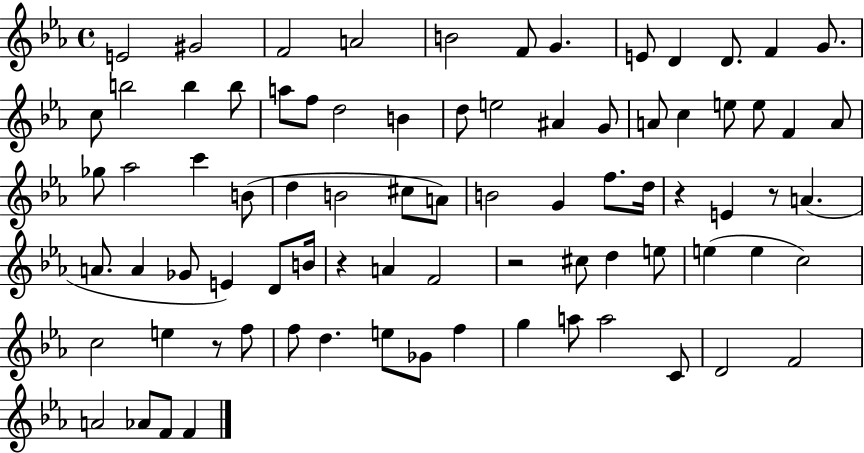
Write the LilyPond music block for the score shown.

{
  \clef treble
  \time 4/4
  \defaultTimeSignature
  \key ees \major
  e'2 gis'2 | f'2 a'2 | b'2 f'8 g'4. | e'8 d'4 d'8. f'4 g'8. | \break c''8 b''2 b''4 b''8 | a''8 f''8 d''2 b'4 | d''8 e''2 ais'4 g'8 | a'8 c''4 e''8 e''8 f'4 a'8 | \break ges''8 aes''2 c'''4 b'8( | d''4 b'2 cis''8 a'8) | b'2 g'4 f''8. d''16 | r4 e'4 r8 a'4.( | \break a'8. a'4 ges'8 e'4) d'8 b'16 | r4 a'4 f'2 | r2 cis''8 d''4 e''8 | e''4( e''4 c''2) | \break c''2 e''4 r8 f''8 | f''8 d''4. e''8 ges'8 f''4 | g''4 a''8 a''2 c'8 | d'2 f'2 | \break a'2 aes'8 f'8 f'4 | \bar "|."
}